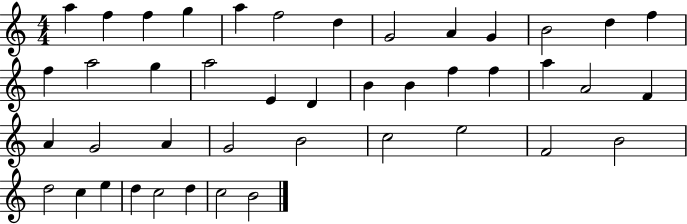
X:1
T:
M:4/4
L:1/8
K:C
a2 f2 f2 g2 | a2 f4 d2 | G4 A2 G2 | B4 d2 f2 |
f2 a4 g2 | a4 E2 D2 | B2 B2 f2 f2 | a2 A4 F2 |
A2 G4 A2 | G4 B4 | c4 e4 | F4 B4 |
d4 c2 e2 | d2 c4 d2 | c4 B4 |]